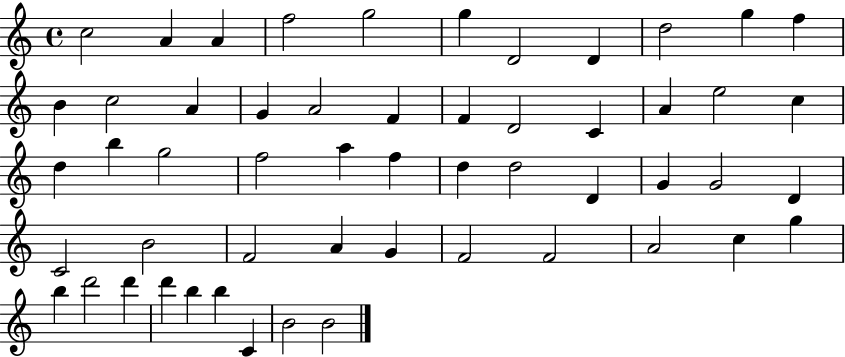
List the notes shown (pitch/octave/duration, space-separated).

C5/h A4/q A4/q F5/h G5/h G5/q D4/h D4/q D5/h G5/q F5/q B4/q C5/h A4/q G4/q A4/h F4/q F4/q D4/h C4/q A4/q E5/h C5/q D5/q B5/q G5/h F5/h A5/q F5/q D5/q D5/h D4/q G4/q G4/h D4/q C4/h B4/h F4/h A4/q G4/q F4/h F4/h A4/h C5/q G5/q B5/q D6/h D6/q D6/q B5/q B5/q C4/q B4/h B4/h